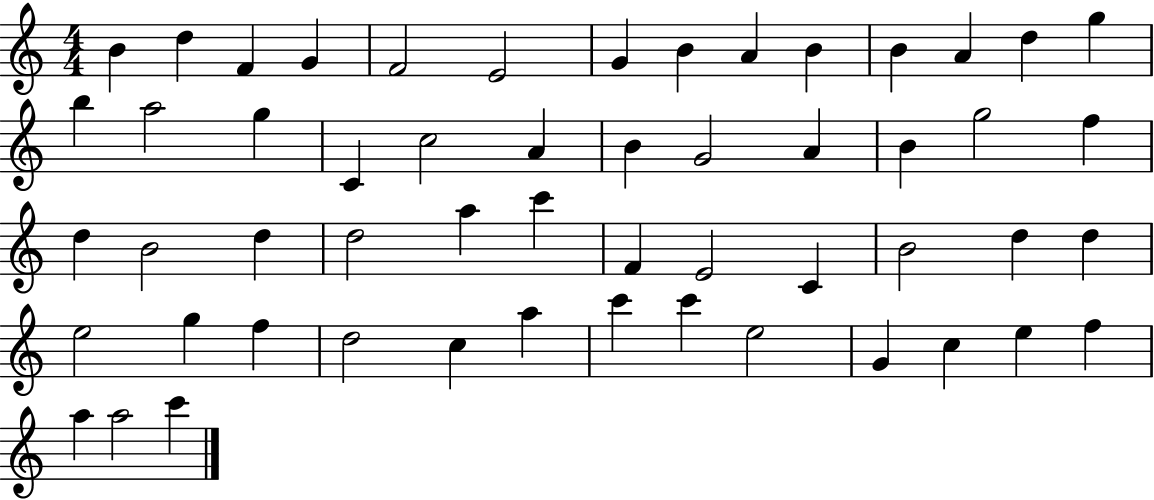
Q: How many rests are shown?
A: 0